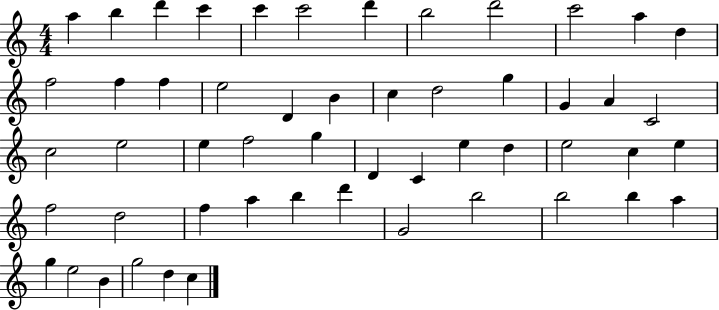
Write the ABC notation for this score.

X:1
T:
M:4/4
L:1/8
K:C
a2 b2 d'2 c'2 | c'2 c'4 d'2 | b4 d'4 | c'4 a2 d2 |
f4 f2 f2 | e4 D2 B2 | c2 d4 g2 | G2 A2 C4 |
c4 e4 | e2 f4 g2 | D2 C2 e2 d2 | e4 c2 e2 |
f4 d4 | f2 a2 b2 d'2 | G4 b4 | b4 b2 a2 |
g2 e4 B2 | g4 d2 c2 |]